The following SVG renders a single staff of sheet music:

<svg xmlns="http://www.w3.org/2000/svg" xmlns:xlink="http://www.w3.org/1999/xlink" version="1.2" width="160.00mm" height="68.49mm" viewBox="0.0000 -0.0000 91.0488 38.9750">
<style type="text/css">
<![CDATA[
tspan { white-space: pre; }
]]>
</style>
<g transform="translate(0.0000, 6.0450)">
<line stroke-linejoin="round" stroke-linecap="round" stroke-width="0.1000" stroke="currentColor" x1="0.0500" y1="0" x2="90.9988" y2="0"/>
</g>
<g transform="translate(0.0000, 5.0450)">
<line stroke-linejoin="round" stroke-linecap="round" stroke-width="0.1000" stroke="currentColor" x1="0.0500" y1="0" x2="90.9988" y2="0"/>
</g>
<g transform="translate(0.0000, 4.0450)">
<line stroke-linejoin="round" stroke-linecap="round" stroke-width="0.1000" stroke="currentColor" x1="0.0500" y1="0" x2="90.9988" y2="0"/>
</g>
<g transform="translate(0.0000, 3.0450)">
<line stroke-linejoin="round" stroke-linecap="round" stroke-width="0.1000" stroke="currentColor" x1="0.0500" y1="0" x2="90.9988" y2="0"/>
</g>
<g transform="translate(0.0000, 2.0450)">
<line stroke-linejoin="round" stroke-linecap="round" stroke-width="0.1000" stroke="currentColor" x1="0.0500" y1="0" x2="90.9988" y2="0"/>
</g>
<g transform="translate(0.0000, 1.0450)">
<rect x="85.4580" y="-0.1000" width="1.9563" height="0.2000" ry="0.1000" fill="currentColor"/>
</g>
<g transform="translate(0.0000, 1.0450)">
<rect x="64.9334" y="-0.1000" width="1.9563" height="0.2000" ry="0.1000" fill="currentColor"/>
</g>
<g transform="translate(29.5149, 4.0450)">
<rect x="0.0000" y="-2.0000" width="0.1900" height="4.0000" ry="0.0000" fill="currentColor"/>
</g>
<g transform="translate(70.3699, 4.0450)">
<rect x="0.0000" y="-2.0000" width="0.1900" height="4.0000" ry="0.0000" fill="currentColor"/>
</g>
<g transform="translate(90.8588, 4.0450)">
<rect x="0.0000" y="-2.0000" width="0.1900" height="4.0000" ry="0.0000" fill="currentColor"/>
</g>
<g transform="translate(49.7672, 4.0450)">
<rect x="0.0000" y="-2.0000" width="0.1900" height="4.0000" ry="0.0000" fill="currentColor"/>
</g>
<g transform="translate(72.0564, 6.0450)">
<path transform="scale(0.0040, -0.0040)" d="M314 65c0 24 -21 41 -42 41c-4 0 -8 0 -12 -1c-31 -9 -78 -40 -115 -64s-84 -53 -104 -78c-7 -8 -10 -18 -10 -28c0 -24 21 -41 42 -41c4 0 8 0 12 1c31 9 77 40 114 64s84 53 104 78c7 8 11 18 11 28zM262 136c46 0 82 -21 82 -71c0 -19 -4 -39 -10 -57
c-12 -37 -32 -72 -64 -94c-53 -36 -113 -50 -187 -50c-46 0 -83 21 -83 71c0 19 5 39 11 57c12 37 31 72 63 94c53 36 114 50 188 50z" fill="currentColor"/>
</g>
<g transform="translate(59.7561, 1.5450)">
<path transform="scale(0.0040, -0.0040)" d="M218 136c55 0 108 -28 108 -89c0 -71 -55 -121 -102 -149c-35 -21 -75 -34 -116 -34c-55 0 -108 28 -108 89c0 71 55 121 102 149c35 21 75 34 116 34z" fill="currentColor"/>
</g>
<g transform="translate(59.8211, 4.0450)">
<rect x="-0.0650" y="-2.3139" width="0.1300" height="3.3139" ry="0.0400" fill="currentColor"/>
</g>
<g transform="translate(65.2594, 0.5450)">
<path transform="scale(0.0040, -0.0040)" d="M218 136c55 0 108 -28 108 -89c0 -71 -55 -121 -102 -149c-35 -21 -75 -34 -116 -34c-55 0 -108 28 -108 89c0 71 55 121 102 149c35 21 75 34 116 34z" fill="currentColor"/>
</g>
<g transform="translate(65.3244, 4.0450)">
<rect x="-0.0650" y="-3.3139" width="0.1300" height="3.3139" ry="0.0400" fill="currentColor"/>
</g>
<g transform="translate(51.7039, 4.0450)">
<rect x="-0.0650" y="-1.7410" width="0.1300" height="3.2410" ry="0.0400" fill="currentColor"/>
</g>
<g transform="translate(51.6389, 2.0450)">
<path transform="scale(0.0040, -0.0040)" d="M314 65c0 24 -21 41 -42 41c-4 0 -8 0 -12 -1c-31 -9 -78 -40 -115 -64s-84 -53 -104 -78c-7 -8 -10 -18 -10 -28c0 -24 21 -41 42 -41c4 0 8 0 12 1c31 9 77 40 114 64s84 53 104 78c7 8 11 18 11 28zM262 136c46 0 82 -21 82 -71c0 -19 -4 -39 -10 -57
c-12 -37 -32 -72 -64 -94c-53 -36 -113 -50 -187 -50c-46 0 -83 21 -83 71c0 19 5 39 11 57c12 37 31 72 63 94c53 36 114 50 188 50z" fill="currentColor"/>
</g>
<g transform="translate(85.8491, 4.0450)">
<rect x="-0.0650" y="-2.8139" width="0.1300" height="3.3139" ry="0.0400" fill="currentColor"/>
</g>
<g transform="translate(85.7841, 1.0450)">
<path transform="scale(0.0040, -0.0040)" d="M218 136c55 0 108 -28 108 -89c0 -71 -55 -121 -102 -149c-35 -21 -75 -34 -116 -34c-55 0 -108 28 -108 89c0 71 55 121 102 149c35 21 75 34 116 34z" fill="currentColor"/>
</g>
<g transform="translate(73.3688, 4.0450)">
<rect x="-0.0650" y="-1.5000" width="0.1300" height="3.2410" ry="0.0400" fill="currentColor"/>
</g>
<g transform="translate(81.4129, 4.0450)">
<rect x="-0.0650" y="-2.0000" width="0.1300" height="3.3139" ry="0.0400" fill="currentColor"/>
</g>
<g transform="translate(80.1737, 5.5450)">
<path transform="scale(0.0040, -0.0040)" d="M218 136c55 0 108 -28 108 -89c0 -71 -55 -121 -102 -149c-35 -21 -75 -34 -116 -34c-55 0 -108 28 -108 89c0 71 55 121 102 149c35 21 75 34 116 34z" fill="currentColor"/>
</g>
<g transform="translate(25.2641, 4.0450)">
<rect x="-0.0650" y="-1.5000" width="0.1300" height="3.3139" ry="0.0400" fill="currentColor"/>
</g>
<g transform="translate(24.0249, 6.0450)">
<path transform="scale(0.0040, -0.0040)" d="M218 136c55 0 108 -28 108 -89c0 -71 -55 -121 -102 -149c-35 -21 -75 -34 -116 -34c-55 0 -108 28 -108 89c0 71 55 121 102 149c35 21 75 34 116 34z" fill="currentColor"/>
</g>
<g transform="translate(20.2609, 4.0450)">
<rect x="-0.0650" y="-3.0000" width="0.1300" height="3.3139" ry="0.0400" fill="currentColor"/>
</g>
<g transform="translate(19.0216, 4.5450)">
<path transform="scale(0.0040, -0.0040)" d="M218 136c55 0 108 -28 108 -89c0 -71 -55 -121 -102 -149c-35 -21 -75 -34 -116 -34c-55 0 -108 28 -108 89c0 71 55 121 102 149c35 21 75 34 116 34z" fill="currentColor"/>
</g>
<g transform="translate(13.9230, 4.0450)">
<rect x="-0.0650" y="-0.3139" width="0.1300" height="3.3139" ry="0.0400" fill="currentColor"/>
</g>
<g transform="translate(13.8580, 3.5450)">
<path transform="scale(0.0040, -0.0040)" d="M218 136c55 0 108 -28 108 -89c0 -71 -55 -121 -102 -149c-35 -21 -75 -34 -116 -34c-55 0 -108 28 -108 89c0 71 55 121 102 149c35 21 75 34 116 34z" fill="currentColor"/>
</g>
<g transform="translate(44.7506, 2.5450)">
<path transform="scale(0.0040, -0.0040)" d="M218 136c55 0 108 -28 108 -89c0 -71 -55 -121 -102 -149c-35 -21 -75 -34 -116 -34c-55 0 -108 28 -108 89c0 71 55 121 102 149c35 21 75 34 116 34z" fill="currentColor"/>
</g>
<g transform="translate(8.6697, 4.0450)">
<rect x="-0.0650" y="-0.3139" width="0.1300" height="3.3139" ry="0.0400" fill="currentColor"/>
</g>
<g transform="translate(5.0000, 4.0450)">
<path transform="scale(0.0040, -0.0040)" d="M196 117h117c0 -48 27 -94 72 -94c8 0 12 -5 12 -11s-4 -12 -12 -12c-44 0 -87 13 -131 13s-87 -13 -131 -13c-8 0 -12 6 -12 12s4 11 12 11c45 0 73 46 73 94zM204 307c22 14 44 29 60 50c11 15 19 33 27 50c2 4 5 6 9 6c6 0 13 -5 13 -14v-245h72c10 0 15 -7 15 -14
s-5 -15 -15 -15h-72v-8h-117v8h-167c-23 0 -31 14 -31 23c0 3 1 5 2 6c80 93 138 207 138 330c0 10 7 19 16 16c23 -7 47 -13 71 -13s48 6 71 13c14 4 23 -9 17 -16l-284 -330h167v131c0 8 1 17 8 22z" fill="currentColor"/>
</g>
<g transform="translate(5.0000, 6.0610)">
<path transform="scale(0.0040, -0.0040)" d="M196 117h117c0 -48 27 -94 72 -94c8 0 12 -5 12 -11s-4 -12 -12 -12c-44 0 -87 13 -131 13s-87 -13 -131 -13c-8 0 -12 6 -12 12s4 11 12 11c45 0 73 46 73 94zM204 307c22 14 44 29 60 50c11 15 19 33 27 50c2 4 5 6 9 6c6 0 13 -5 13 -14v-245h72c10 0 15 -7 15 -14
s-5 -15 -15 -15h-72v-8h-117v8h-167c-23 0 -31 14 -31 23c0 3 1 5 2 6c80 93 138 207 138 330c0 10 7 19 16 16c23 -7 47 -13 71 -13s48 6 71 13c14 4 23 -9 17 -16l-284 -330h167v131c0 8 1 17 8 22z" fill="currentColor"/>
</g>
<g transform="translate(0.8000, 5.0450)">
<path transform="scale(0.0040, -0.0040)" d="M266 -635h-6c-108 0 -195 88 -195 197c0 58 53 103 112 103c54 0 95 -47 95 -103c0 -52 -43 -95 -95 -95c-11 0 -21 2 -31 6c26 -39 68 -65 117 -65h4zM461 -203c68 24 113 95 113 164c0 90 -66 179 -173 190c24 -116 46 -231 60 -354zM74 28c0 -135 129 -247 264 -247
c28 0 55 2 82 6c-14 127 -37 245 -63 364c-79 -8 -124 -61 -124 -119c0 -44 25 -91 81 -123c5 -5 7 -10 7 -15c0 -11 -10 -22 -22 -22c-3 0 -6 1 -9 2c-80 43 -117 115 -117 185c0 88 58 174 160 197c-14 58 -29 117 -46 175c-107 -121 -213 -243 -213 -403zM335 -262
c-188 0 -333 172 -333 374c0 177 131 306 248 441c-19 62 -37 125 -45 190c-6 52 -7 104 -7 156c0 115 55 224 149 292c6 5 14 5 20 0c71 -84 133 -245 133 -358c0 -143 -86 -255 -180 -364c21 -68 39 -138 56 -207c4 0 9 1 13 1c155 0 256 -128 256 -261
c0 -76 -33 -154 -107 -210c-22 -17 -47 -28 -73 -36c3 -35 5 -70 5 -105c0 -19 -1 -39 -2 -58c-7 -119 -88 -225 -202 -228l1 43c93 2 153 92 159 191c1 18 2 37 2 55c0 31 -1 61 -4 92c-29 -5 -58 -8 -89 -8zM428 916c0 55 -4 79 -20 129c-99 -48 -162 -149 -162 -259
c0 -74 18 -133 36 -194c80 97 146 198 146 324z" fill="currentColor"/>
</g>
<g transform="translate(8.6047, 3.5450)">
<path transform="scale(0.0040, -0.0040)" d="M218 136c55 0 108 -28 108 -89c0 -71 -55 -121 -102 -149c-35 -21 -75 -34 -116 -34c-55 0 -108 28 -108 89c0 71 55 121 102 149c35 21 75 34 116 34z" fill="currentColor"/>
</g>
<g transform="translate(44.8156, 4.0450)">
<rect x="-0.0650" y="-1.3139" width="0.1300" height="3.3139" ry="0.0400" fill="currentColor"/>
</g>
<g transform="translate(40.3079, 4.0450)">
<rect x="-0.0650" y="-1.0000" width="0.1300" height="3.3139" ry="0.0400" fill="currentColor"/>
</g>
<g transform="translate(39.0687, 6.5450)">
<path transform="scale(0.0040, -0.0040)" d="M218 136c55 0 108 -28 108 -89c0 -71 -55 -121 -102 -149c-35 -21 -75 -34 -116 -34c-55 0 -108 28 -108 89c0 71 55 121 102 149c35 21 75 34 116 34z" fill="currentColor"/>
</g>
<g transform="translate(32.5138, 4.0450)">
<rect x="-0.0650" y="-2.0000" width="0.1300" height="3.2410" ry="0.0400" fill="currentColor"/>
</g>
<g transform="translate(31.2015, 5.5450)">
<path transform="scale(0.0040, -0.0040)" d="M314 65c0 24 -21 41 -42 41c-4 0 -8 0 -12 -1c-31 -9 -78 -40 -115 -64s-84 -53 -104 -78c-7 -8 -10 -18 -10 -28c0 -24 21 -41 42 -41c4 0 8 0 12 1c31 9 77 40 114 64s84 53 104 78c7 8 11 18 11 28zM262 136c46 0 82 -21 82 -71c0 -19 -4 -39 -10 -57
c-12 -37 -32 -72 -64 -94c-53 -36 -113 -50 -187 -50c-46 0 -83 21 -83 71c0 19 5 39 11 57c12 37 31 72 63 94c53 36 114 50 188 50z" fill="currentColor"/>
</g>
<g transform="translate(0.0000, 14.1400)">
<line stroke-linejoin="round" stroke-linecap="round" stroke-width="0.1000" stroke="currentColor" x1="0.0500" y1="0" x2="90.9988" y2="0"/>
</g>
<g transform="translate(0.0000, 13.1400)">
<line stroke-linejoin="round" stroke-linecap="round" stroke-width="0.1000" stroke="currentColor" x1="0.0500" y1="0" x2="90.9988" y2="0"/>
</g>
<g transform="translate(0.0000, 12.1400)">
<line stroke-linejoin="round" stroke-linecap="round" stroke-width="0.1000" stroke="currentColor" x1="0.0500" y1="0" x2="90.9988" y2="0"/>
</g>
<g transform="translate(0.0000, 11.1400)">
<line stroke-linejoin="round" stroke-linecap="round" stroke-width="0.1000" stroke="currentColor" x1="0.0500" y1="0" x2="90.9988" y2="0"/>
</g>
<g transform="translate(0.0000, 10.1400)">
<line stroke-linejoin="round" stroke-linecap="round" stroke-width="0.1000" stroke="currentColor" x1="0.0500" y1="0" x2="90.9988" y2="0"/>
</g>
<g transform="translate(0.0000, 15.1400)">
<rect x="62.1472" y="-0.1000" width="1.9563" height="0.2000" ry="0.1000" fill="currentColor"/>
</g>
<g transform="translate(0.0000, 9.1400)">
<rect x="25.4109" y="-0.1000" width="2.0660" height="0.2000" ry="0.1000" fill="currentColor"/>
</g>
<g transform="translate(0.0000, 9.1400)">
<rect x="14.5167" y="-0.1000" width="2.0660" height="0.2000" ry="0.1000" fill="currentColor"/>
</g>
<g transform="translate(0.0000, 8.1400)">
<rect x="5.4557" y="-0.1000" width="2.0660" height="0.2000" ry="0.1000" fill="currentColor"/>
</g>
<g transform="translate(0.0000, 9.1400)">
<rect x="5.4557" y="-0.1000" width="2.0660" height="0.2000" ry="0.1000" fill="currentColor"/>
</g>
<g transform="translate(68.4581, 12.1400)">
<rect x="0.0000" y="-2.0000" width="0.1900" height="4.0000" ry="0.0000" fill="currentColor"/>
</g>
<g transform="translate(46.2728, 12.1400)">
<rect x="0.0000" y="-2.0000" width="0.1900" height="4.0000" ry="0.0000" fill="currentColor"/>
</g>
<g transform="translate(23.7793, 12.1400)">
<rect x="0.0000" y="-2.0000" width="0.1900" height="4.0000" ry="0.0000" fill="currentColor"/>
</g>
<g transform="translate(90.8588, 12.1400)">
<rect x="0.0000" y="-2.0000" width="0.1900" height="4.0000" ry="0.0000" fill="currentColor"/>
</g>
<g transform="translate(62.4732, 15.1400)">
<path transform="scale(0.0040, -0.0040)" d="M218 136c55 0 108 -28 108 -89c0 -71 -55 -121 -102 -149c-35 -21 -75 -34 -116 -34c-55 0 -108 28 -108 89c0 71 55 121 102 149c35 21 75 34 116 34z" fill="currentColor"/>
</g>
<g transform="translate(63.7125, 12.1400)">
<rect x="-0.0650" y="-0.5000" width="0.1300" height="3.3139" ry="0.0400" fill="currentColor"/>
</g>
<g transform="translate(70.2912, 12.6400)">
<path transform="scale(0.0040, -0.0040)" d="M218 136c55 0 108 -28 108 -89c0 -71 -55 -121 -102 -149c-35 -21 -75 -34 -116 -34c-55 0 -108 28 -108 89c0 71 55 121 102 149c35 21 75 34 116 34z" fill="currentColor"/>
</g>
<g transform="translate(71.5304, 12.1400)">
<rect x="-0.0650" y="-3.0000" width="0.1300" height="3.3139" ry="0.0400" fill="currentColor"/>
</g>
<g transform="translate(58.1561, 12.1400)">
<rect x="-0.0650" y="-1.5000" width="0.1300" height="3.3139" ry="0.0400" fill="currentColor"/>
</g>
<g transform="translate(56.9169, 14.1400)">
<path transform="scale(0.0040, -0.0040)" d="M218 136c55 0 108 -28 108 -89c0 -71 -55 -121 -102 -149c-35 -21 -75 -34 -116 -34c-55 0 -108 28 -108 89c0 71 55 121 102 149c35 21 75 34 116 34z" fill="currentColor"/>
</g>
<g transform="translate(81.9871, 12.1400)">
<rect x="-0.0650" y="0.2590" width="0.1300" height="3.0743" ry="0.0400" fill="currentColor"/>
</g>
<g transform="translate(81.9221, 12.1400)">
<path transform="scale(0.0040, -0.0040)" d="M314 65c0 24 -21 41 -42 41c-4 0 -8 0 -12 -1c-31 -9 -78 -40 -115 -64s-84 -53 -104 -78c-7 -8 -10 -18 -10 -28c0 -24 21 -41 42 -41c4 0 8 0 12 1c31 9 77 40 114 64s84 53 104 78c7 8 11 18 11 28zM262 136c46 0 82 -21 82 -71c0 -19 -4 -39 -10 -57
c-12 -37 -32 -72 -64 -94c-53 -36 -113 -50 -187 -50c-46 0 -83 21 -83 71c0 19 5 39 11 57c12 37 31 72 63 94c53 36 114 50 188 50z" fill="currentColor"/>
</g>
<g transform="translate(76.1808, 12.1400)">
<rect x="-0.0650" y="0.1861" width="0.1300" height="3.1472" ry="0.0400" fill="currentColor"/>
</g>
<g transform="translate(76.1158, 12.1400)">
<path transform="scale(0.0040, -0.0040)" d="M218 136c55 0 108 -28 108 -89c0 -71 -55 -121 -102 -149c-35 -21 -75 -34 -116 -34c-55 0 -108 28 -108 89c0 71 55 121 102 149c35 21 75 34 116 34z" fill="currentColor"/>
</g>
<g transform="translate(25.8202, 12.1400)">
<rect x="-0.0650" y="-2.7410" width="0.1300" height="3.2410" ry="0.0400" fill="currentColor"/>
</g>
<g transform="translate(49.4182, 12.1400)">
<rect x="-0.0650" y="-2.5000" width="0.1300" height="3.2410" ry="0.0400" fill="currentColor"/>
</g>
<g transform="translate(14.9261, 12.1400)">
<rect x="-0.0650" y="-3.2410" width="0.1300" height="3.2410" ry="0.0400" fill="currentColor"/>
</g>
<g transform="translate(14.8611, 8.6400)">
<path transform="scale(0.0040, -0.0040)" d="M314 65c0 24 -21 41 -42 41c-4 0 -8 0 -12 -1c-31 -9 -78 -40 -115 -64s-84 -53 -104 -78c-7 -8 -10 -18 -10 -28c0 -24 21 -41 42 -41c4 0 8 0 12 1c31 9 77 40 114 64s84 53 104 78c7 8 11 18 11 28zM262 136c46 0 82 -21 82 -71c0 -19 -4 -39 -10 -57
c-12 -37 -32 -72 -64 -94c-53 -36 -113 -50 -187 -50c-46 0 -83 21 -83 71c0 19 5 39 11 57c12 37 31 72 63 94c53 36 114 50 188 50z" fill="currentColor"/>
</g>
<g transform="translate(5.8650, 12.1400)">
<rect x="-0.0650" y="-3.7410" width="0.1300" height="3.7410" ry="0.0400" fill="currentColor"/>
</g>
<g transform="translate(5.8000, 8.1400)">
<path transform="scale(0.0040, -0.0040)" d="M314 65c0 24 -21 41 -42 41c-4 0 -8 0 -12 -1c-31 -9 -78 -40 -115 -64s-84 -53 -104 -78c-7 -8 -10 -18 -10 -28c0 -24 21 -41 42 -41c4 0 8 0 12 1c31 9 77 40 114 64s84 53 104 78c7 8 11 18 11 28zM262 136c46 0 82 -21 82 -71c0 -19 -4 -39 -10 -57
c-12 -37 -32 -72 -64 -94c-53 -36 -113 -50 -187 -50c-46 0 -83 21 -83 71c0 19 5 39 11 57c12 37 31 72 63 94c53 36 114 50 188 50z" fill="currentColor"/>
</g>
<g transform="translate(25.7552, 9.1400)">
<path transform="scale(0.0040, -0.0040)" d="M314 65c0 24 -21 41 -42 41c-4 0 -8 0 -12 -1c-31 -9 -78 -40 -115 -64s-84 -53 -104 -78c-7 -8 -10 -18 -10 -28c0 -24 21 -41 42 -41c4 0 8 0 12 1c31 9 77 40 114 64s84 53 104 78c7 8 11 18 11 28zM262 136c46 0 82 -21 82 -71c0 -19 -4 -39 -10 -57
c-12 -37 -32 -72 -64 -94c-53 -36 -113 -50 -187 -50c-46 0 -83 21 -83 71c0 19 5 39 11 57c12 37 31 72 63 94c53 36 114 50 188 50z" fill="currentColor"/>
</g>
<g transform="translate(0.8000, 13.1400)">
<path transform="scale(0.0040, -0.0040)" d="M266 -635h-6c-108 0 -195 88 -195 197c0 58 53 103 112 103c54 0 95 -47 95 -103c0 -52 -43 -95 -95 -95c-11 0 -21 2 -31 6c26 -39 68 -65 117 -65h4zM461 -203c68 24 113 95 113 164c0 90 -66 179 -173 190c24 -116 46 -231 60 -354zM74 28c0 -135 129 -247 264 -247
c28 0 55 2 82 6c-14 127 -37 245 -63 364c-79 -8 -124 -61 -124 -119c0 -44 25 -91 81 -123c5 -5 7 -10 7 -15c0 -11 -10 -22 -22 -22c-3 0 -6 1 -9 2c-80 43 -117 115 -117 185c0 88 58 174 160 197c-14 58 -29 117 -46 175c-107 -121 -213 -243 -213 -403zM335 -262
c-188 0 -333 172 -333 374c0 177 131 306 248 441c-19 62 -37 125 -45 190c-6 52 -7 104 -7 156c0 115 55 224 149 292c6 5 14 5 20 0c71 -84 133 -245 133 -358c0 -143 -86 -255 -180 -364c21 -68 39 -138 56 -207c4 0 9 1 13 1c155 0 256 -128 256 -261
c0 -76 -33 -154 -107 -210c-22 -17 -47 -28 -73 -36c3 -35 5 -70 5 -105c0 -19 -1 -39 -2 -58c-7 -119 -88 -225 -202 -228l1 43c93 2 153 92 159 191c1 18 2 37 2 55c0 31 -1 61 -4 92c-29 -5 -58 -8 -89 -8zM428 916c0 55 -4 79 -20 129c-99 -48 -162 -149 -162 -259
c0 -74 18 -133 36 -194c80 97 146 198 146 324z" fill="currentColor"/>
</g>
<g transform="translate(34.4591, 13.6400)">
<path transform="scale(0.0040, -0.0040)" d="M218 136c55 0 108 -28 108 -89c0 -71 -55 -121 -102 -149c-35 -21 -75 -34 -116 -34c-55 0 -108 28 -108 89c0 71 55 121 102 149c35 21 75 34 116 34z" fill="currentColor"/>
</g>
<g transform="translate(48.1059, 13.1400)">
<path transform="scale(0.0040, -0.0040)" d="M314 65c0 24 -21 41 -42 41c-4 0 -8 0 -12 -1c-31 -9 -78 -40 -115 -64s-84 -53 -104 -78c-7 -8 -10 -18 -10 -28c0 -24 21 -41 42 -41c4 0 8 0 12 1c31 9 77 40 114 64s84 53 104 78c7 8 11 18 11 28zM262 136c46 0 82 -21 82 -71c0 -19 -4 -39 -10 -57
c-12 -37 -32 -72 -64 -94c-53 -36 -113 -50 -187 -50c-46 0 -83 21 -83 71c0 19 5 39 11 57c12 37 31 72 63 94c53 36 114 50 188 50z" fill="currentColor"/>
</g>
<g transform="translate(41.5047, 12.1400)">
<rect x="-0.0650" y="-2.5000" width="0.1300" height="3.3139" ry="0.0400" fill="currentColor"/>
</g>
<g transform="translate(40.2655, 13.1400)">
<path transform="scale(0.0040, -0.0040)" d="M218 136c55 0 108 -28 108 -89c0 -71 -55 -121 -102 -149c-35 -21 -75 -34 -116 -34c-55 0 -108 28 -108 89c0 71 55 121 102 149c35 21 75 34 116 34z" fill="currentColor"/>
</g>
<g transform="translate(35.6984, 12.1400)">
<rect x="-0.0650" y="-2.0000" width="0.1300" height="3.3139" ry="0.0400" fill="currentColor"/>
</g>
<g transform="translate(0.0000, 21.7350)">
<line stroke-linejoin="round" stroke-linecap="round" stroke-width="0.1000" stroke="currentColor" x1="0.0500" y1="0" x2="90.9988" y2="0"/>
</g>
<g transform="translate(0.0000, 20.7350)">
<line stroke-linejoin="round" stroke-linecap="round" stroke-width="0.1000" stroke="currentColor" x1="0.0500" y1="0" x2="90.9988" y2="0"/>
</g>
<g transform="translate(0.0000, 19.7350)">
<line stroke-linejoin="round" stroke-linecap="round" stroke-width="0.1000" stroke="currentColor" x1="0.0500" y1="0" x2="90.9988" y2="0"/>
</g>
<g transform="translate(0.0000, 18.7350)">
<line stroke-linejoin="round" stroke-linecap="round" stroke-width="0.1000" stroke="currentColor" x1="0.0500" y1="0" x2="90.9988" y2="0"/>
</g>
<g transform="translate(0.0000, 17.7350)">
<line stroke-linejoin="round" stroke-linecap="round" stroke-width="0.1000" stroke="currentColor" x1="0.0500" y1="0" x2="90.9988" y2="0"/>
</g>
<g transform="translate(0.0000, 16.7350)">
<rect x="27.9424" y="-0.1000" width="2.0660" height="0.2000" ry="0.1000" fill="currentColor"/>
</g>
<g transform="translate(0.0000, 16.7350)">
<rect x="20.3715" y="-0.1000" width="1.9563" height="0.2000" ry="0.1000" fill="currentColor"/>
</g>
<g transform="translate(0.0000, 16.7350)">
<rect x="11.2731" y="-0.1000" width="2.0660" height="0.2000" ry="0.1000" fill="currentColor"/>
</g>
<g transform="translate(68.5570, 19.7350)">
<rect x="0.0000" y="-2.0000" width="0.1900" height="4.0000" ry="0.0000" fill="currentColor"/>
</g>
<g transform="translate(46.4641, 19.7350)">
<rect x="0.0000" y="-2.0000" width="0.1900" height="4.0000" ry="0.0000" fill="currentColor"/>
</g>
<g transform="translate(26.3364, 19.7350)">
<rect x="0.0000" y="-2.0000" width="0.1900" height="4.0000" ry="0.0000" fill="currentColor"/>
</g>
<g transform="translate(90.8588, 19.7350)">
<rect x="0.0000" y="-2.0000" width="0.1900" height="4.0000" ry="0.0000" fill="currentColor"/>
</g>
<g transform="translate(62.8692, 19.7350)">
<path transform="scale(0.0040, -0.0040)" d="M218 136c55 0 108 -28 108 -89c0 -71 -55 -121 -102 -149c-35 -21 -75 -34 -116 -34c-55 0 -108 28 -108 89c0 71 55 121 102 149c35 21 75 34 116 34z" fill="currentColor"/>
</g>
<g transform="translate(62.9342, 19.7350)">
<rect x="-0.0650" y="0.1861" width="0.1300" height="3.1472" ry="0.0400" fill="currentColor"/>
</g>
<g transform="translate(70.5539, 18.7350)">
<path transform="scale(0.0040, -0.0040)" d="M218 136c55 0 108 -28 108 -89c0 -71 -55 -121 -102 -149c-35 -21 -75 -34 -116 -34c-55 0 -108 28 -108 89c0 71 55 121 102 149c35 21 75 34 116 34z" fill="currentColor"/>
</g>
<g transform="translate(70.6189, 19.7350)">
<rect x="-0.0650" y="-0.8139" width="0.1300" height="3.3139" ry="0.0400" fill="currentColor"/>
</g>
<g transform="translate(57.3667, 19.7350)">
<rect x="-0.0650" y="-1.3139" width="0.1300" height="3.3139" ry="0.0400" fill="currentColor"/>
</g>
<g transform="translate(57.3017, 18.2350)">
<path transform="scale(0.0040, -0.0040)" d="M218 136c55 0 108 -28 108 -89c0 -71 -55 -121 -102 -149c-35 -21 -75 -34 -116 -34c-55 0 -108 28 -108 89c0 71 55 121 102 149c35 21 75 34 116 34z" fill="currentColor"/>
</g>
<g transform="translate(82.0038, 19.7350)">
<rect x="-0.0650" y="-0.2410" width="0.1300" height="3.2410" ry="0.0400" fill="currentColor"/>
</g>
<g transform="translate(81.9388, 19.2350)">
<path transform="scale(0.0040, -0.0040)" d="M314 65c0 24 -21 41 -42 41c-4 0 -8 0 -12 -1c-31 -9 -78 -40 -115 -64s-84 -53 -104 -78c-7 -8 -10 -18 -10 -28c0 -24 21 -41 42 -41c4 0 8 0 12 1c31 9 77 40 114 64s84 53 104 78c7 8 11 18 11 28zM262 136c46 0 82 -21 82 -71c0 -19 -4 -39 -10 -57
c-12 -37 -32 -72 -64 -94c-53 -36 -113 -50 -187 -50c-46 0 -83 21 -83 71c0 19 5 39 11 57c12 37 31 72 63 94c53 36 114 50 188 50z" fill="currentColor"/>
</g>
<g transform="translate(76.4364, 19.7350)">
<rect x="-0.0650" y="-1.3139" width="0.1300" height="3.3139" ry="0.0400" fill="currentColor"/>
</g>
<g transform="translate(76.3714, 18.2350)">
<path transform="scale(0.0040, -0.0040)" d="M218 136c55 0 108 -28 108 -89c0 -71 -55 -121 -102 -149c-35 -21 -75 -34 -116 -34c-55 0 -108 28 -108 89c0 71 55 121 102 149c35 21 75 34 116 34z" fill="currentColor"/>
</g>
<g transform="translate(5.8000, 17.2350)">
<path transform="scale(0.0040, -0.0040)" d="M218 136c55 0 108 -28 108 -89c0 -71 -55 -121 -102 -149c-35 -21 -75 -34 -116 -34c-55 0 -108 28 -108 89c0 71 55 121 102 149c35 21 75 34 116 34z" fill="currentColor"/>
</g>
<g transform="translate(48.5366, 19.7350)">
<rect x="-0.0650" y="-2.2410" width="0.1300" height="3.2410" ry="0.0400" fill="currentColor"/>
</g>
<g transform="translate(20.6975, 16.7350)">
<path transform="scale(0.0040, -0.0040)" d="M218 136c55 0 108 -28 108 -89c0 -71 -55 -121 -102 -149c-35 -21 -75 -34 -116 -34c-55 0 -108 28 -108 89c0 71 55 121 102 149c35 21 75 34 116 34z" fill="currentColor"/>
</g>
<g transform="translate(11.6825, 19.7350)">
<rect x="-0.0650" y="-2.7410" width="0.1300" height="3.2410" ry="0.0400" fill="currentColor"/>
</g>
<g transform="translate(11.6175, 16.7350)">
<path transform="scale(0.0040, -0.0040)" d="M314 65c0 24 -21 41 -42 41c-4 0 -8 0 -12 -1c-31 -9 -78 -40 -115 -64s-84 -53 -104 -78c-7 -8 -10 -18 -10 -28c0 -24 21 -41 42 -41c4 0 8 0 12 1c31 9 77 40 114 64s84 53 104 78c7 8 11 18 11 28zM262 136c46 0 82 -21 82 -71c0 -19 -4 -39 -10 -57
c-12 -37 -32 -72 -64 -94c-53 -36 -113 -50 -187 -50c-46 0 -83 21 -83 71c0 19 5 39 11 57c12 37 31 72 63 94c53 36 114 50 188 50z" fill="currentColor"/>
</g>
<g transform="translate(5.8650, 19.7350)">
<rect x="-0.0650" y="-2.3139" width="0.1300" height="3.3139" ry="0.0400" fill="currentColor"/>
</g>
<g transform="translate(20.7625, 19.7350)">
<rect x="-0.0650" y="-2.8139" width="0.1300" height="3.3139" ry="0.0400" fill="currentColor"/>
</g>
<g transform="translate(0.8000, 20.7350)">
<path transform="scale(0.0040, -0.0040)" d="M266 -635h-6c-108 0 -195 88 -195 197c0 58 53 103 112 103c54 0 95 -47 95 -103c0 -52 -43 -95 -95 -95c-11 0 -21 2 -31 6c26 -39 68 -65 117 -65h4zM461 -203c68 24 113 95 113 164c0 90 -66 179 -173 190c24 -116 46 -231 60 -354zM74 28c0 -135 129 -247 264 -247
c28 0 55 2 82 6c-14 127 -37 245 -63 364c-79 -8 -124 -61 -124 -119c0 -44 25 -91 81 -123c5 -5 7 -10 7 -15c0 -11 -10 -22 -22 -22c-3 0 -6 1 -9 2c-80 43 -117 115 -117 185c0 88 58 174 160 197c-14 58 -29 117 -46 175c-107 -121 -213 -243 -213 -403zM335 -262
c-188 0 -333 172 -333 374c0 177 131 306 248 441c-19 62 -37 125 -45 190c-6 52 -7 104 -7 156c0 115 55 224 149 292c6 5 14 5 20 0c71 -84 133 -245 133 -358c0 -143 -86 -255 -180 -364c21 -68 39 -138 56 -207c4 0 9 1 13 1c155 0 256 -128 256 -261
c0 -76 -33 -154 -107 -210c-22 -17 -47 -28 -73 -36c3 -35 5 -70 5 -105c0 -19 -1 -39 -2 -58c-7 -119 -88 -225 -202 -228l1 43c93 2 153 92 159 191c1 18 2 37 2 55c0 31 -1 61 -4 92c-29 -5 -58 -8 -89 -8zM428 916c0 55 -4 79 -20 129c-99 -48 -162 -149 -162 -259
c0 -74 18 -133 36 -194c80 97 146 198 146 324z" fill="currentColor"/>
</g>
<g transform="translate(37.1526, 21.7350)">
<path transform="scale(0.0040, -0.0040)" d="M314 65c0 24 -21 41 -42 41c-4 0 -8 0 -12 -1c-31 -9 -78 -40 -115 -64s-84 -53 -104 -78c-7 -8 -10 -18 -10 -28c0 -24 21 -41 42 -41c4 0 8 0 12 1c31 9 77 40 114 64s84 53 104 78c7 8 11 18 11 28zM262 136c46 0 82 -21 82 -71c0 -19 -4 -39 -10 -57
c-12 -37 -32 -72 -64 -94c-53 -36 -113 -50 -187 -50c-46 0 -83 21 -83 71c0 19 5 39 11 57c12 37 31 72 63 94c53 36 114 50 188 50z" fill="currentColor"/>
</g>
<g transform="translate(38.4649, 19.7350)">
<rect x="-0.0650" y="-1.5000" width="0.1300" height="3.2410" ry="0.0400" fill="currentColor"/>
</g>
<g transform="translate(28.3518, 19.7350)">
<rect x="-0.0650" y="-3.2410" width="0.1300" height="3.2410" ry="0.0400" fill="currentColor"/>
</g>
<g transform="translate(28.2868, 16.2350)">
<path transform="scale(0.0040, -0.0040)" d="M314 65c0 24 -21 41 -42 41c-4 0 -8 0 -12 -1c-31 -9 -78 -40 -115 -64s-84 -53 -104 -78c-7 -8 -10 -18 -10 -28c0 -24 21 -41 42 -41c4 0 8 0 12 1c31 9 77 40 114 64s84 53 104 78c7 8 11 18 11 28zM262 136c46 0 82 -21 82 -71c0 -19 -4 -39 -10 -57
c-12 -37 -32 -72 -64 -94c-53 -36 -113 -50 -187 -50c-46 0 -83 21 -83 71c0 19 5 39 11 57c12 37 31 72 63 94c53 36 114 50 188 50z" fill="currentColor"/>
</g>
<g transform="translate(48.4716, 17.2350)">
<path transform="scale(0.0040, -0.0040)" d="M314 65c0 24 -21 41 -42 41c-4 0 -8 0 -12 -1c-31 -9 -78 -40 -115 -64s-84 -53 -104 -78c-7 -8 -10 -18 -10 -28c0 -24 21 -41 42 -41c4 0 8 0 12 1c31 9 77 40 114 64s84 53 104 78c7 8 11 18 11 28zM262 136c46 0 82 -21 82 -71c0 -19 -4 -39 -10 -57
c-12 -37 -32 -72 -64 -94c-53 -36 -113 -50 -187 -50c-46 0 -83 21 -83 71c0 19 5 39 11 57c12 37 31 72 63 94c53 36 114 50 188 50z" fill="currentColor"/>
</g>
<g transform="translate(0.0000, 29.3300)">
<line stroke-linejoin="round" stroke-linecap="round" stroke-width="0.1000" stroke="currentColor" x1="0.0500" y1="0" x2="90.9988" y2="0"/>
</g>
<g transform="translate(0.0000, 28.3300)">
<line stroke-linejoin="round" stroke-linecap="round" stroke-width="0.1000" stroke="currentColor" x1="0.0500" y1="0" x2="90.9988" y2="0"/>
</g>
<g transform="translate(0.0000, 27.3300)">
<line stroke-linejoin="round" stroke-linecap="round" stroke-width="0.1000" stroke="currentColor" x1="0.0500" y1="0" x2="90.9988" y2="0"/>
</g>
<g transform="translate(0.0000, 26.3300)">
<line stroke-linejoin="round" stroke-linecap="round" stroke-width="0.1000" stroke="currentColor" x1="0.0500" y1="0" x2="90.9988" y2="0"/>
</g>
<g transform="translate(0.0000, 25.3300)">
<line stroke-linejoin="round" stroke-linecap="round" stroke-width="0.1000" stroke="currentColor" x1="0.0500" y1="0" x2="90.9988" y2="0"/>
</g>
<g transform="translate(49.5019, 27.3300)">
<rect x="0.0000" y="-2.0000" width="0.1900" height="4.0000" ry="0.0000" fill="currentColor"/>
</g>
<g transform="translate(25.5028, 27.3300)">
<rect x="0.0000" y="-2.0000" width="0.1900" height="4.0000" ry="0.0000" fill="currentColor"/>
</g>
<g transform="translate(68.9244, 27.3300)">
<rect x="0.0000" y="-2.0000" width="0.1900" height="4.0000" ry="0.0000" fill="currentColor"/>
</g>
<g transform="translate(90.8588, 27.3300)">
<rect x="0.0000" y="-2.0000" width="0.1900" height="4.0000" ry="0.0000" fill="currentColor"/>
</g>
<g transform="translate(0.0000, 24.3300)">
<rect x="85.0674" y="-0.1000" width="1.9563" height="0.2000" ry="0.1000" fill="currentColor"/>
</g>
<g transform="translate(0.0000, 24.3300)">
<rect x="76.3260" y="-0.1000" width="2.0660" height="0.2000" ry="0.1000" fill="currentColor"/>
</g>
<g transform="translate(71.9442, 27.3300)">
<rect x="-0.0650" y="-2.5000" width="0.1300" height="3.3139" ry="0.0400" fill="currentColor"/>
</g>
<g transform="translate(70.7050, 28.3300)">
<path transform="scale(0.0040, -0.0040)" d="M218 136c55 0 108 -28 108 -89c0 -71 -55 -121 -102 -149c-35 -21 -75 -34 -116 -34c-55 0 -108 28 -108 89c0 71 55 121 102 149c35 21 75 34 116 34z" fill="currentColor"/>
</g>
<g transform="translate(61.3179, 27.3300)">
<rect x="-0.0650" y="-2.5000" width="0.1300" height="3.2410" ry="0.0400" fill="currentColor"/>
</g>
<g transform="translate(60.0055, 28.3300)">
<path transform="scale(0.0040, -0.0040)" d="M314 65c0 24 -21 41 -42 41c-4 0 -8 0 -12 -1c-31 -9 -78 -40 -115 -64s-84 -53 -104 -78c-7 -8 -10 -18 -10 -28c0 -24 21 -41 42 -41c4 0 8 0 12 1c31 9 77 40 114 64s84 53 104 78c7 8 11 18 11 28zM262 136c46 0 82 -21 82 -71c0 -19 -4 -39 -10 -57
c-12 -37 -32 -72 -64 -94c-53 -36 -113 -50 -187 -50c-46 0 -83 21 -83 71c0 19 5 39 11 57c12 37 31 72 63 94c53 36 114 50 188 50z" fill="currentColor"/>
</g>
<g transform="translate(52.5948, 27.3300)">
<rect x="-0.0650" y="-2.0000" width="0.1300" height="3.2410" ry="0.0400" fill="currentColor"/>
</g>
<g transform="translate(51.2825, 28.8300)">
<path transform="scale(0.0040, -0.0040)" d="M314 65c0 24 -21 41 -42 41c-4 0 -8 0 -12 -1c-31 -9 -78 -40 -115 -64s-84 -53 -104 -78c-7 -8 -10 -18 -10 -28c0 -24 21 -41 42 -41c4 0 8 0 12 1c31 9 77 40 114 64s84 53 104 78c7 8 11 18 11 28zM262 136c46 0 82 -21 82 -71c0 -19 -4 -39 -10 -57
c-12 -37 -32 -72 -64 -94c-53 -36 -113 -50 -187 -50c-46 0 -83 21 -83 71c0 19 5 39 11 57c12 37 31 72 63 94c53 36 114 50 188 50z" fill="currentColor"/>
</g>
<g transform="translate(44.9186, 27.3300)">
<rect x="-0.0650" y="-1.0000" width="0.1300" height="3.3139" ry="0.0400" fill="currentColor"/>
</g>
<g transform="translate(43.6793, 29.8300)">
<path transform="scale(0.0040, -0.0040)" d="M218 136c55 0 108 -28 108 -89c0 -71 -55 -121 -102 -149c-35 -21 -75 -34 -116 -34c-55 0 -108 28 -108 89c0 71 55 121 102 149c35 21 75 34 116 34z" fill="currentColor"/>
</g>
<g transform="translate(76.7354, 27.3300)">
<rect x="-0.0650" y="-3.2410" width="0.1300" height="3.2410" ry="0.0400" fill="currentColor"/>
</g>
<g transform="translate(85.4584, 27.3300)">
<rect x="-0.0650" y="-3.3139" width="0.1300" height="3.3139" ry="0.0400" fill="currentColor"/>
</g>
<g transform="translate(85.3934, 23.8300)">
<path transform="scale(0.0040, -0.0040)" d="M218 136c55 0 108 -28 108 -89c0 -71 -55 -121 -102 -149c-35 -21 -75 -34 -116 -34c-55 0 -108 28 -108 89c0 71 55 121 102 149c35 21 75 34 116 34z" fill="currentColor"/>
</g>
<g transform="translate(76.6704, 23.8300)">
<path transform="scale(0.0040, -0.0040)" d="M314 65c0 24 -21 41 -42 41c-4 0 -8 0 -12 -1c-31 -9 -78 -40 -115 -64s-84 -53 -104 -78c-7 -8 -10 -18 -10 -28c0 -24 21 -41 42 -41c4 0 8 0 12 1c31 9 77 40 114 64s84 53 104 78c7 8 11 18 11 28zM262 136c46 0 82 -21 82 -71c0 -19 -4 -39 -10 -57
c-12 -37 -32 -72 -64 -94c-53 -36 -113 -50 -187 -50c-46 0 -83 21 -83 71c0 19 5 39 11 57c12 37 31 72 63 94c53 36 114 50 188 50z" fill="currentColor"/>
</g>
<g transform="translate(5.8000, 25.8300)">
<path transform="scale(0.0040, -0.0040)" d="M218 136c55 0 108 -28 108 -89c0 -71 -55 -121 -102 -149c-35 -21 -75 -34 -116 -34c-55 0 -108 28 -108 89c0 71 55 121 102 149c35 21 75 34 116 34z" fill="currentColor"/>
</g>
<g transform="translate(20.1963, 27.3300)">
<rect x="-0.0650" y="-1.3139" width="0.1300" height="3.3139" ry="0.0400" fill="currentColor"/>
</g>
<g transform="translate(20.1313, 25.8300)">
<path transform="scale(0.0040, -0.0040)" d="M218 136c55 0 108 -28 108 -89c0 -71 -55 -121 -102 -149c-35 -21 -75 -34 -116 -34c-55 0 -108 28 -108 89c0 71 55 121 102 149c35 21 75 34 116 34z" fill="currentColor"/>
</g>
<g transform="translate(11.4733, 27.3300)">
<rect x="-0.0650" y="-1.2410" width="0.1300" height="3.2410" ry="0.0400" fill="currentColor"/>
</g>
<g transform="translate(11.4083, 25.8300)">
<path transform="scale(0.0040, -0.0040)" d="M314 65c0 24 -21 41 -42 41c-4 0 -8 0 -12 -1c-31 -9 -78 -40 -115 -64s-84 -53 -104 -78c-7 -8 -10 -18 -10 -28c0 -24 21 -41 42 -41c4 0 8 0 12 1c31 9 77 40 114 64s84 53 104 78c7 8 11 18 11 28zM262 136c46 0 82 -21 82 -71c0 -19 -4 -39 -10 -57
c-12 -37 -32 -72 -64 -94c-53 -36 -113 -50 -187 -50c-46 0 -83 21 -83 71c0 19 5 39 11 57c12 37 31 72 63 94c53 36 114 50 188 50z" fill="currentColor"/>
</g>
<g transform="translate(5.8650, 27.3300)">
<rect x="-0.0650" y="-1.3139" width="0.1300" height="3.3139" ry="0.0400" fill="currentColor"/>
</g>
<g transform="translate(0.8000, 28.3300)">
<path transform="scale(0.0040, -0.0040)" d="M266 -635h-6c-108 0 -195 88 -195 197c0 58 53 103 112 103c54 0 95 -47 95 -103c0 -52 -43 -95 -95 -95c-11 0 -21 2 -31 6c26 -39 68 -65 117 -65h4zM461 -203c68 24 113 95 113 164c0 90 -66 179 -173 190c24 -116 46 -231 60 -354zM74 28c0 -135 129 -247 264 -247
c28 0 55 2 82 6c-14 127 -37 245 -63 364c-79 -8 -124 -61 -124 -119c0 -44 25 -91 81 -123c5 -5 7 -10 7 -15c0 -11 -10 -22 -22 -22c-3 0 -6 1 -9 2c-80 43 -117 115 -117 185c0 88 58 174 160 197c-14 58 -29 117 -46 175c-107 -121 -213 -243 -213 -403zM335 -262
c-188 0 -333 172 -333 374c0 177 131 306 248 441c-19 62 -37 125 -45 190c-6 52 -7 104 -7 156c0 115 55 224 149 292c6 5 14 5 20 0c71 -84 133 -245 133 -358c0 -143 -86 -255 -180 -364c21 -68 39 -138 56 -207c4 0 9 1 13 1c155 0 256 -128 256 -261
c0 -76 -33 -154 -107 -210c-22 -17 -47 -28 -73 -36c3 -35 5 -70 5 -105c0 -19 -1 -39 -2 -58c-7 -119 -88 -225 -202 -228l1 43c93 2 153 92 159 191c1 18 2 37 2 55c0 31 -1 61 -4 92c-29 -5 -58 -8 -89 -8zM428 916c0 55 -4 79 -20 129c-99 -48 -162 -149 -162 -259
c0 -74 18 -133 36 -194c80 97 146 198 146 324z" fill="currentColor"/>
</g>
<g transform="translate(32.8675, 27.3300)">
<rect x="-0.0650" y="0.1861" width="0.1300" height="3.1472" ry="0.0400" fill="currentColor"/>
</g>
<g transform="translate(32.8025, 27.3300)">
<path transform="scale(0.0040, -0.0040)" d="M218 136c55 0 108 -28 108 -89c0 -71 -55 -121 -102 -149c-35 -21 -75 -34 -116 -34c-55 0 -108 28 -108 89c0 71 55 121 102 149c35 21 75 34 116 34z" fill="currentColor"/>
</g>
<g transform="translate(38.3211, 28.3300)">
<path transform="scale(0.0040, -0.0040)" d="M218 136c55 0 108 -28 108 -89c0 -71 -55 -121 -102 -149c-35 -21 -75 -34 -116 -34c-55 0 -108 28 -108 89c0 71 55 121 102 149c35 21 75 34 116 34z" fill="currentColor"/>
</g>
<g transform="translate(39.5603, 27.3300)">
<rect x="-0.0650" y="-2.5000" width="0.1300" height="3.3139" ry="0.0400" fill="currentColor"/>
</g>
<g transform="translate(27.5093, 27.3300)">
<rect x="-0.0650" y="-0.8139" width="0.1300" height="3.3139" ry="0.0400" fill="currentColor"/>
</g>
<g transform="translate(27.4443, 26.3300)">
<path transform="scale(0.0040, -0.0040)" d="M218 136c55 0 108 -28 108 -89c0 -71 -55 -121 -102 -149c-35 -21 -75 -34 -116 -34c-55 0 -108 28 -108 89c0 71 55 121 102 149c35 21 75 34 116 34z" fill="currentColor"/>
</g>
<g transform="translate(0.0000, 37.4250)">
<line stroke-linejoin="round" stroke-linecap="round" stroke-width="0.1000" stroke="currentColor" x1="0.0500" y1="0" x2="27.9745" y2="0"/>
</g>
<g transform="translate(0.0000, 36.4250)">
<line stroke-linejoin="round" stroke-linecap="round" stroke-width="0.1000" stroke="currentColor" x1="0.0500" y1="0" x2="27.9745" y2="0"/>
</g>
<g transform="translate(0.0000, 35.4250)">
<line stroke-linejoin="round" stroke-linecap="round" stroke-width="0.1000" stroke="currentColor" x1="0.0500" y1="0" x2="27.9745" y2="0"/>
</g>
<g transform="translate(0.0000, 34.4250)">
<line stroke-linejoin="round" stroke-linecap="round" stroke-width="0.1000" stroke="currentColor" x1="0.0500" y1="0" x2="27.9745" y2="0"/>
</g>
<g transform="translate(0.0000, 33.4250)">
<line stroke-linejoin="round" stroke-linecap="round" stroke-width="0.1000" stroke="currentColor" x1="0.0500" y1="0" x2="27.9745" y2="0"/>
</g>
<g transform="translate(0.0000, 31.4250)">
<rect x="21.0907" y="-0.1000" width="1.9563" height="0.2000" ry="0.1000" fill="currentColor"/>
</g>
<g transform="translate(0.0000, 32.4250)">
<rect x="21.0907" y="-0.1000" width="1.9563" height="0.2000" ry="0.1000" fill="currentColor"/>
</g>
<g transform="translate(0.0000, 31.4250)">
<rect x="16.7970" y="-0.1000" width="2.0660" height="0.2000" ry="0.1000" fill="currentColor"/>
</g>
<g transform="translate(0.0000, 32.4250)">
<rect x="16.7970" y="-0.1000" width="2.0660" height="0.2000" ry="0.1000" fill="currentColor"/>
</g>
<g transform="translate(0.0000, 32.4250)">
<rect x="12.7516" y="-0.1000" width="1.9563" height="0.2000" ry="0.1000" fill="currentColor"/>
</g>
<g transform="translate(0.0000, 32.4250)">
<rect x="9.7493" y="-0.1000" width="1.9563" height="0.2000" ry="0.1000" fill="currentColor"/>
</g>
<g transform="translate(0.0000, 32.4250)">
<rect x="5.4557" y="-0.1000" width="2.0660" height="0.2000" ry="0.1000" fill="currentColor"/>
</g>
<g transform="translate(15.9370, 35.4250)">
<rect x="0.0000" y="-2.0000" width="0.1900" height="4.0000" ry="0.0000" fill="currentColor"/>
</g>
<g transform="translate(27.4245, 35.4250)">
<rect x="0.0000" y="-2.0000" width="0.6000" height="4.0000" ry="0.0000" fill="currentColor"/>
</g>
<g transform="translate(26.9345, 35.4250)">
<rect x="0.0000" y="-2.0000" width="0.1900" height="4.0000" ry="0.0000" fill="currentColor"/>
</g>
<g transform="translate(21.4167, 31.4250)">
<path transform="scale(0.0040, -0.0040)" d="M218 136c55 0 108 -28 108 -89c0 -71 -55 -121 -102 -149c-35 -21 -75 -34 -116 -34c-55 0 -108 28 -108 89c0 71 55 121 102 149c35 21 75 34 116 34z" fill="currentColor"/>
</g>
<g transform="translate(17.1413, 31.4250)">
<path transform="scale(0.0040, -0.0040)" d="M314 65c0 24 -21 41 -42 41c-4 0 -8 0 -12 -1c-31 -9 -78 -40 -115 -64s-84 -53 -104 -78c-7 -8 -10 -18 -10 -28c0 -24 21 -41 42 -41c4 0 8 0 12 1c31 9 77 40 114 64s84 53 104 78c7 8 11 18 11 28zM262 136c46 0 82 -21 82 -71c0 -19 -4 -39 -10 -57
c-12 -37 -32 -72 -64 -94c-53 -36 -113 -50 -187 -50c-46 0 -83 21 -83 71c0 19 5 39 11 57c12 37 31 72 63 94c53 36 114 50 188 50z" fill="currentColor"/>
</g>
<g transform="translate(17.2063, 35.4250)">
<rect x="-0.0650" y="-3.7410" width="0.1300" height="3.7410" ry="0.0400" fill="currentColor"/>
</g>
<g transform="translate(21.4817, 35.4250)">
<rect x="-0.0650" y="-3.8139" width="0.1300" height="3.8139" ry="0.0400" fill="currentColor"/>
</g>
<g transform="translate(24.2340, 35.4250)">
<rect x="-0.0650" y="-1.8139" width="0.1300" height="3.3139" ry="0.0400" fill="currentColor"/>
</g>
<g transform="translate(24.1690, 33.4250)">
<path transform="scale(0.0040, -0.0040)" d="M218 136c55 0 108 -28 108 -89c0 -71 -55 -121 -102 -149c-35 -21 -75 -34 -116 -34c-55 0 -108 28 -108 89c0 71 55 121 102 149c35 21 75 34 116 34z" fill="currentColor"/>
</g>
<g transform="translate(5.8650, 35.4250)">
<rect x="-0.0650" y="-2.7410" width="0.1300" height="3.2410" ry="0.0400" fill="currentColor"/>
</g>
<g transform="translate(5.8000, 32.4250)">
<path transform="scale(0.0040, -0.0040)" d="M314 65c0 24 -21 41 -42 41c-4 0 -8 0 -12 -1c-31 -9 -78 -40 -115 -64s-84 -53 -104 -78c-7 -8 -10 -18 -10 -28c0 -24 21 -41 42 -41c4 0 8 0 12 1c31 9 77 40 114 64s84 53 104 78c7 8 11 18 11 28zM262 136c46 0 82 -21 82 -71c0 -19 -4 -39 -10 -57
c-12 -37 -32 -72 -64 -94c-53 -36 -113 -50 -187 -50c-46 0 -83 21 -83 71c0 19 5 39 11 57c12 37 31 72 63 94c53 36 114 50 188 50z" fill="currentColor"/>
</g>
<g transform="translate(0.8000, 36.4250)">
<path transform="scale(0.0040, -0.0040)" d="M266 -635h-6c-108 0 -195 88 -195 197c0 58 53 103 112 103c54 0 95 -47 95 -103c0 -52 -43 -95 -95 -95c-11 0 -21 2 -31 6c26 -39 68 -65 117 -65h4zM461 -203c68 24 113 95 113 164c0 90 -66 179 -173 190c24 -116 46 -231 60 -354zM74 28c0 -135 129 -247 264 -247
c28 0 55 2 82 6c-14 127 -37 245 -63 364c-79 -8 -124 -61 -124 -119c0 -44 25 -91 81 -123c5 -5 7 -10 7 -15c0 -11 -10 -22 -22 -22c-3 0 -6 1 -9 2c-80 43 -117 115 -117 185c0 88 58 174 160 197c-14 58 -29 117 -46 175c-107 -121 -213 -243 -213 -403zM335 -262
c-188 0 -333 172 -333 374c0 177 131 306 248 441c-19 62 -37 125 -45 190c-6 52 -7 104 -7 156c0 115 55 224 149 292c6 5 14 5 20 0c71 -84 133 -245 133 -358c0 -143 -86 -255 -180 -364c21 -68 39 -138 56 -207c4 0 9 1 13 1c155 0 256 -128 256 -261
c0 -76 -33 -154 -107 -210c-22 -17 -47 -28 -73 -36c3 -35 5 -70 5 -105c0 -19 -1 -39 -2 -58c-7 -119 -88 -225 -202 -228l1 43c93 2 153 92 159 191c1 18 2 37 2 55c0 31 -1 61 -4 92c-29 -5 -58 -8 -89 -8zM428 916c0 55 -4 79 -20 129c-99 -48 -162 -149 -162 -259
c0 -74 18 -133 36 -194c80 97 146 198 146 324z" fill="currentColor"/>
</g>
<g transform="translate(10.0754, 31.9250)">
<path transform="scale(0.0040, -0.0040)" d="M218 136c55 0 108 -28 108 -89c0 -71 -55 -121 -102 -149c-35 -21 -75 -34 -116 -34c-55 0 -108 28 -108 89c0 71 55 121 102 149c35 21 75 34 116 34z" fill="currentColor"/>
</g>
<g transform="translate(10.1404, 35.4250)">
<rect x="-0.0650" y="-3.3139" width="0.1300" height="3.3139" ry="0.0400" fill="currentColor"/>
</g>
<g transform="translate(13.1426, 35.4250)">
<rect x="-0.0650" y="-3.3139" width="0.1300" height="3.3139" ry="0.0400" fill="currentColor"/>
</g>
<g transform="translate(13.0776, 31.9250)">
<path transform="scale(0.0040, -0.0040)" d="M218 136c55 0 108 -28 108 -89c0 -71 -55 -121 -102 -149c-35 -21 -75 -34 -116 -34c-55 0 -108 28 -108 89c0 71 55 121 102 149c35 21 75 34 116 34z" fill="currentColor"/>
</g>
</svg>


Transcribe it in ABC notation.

X:1
T:
M:4/4
L:1/8
K:C
c2 c2 A2 E2 | F4 D2 e2 | f4 g2 b2 | E4 F2 a2 |
c'4 b4 | a4 F2 G2 | G4 E2 C2 | A2 B2 B4 |
g2 a4 a2 | b4 E4 | g4 e2 B2 | d2 e2 c4 |
e2 e4 e2 | d2 B2 G2 D2 | F4 G4 | G2 b4 b2 |
a4 b2 b2 | c'4 c'2 f2 |]